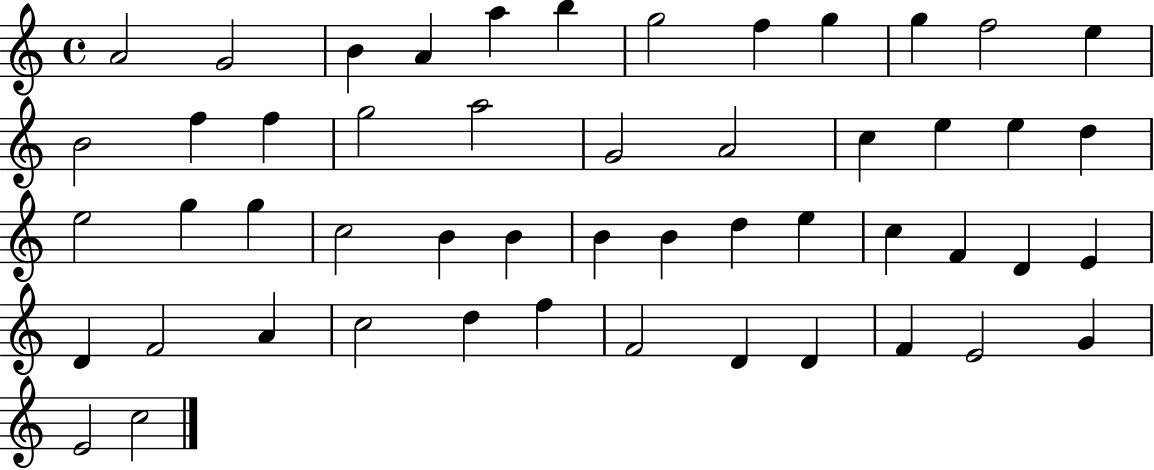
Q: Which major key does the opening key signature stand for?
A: C major